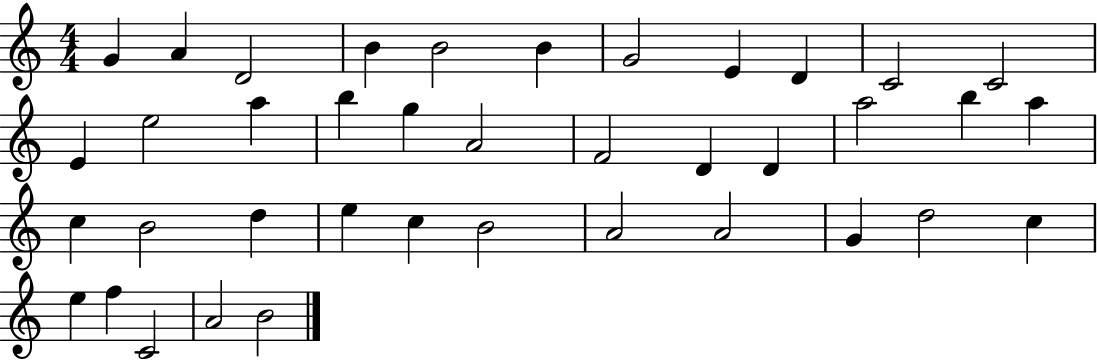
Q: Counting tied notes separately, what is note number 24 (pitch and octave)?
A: C5